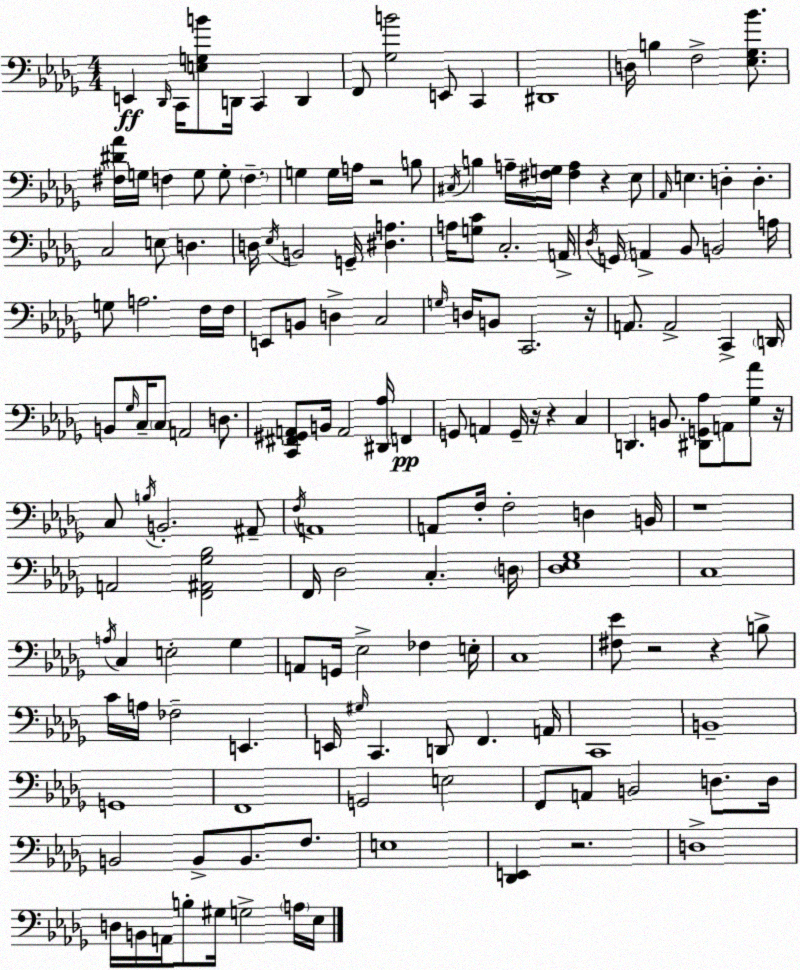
X:1
T:
M:4/4
L:1/8
K:Bbm clef=bass
!ff!=E,,2 {D,,/2} C,,/2 [=E,=G,=B] =D,,/2 C,,2 =D,,2 | F,, [G,=B]4 =E,, C,,2 | ^D,,8 | =D,/2 =B,2 !accent!F,4 [E,G,_B]3/2 |
[^F,^DA]/2 =G,/2 =F,2 =G, .=G, !tenuto!=F,3 | =G,2 =G,/2 =A,/2 z4 =B, | {/^C,/2} =B,2 !tenuto!=A,/2 [^F,=G,]/2 [^F,=A,]2 z2 E, | {A,,/2} =E,3 .=D,2 .=D,3 |
C,4 =E, =D,3 | =D,/2 {/E,/2} =B,,4 !tenuto!=G,,/2 [^D,=A,]3 | =A,/2 [=G,C] .C,6 !accent!=A,,/2 | {/D,/2} =G,,/2 !accent!=A,,2 B,, =B,,4 =A,/2 |
=G, =A,6 F,/2 F,/2 | =E,, =B,, !accent!=D,2 C,4 | {=G,/2} =D,/2 =B,, C,,6 z/2 | =A,,3/2 !accent!=A,,4 !accent!C,,2 =D,,/2 |
=B,, {G,/2} !tenuto!C,/2 C, =A,,4 =D,3/2 | [C,,^F,,^G,,=A,,] =B,,/2 =A,,4 [^D,,_A,]/2 !pp!=F,,2 | =G,, =A,,2 !tenuto!=G,,/2 z/2 z2 C,2 | =D,,3 =B,,3/2 [^D,,=G,,A,] =A,, [_G,_A] z/2 |
C, {/=B,/2} .=B,,6 !tenuto!^A,, | {/F,/2} =A,,8 | =A,, .F,/2 .F,4 =D,2 =B,,/2 | z8 |
=A,,4 [F,,^A,,G,B,]4 | F,,/2 D,4 .C,3 =D,/2 | [D,E,G,]8 | C,8 |
{/=A,/2} C,2 .=E,4 G,2 | =A,, =G,,/2 !accent!E,4 _F,2 .=E,/2 | C,8 | [^F,E] z4 z2 !accent!=B, |
C/2 =A,/2 !tenuto!_F,4 =E,,3 | =E,,/2 {^G,/2} C,,3 =D,, F,,3 =A,,/2 | C,,8 | !tenuto!=B,,8 |
=G,,8 | F,,8 | =G,,4 =E,4 | F,, =A,, =B,,4 =D,3/2 =D,/2 |
=B,,4 !accent!=B,, =B,,3/2 F,3/2 | =E,8 | [D,,=E,,]2 z6 | !accent!=D,8 |
=D,/2 =B,,/2 =A,,/2 .=B, ^G,/2 !accent!=G,4 =A,/2 E,/2 |]